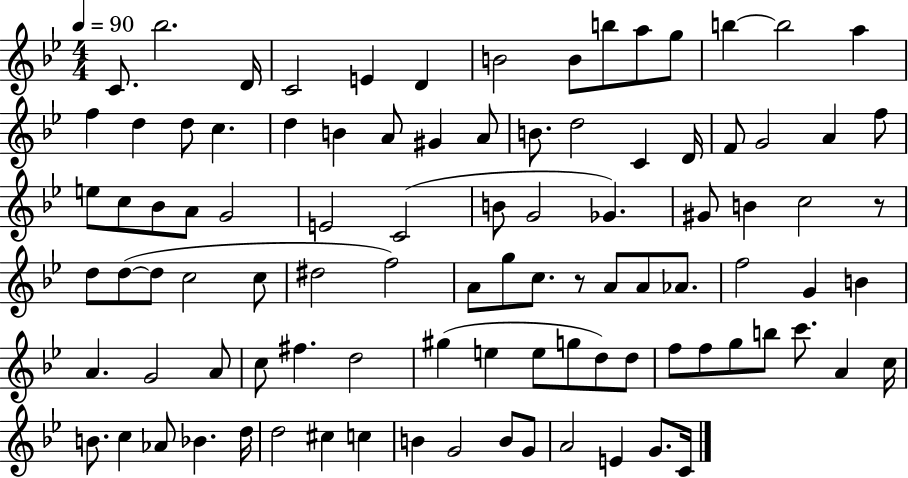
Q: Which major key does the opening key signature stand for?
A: Bb major